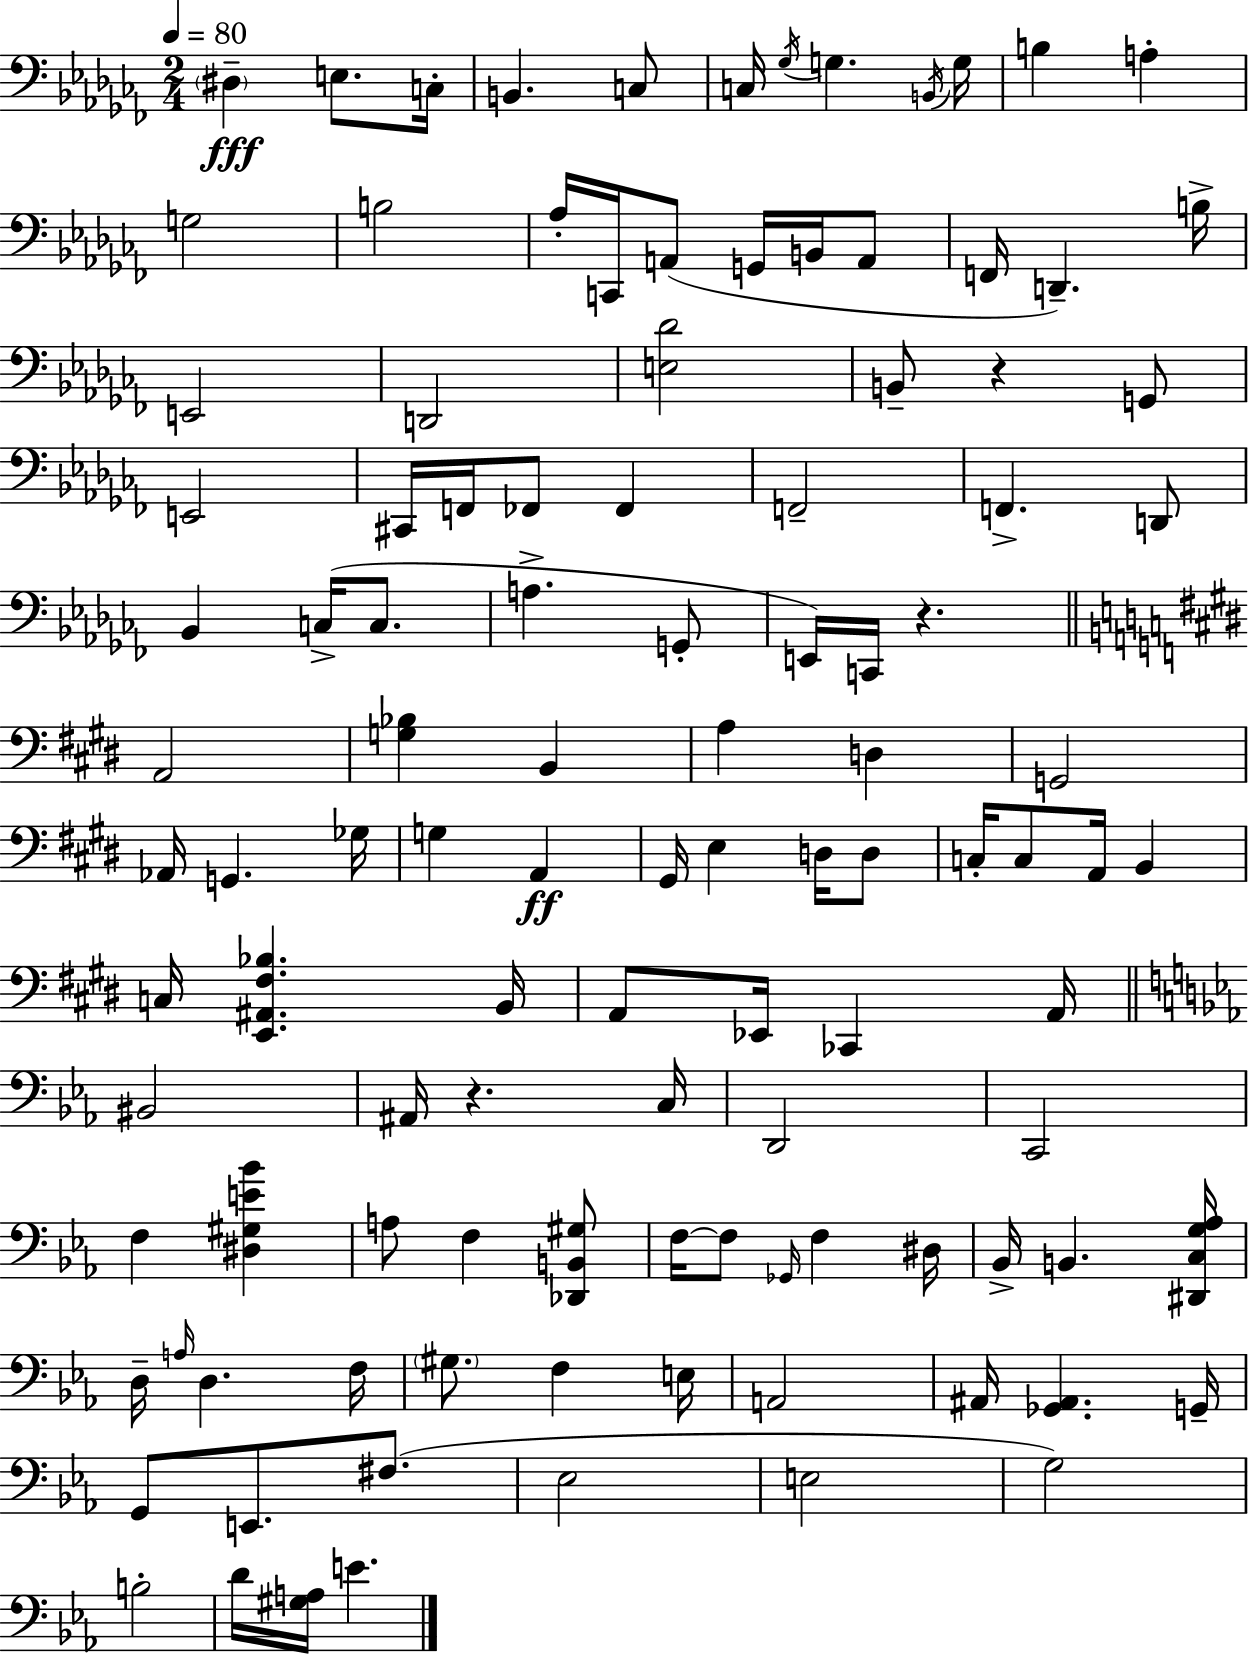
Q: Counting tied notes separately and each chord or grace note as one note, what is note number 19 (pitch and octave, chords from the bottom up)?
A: B2